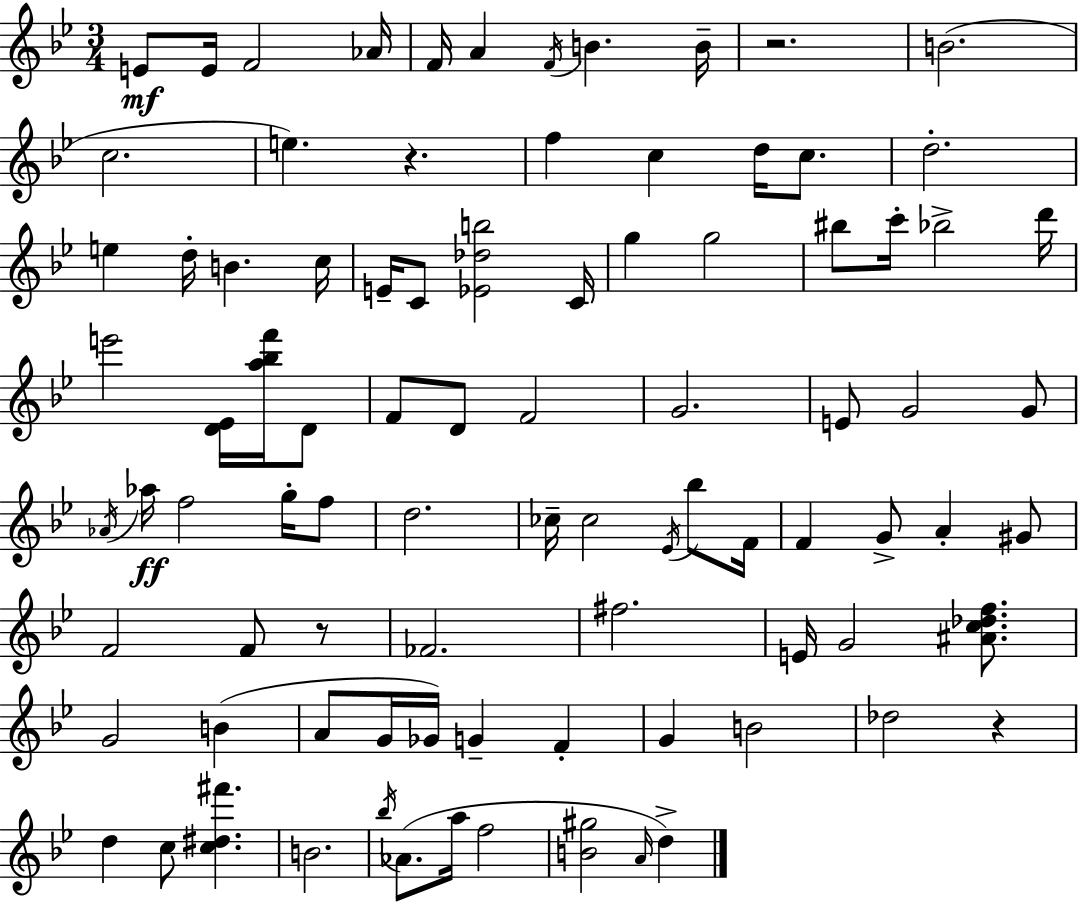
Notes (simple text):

E4/e E4/s F4/h Ab4/s F4/s A4/q {F4/s} B4/q. B4/s R/h. B4/h. C5/h. E5/q. R/q. F5/q C5/q D5/s C5/e. D5/h. E5/q D5/s B4/q. C5/s E4/s C4/e [Eb4,Db5,B5]/h C4/s G5/q G5/h B#5/e C6/s Bb5/h D6/s E6/h [D4,Eb4]/s [A5,Bb5,F6]/s D4/e F4/e D4/e F4/h G4/h. E4/e G4/h G4/e {Ab4/s} Ab5/s F5/h G5/s F5/e D5/h. Cb5/s Cb5/h {Eb4/s} Bb5/e F4/s F4/q G4/e A4/q G#4/e F4/h F4/e R/e Fb4/h. F#5/h. E4/s G4/h [A#4,C5,Db5,F5]/e. G4/h B4/q A4/e G4/s Gb4/s G4/q F4/q G4/q B4/h Db5/h R/q D5/q C5/e [C5,D#5,F#6]/q. B4/h. {Bb5/s} Ab4/e. A5/s F5/h [B4,G#5]/h {A4/s} D5/q